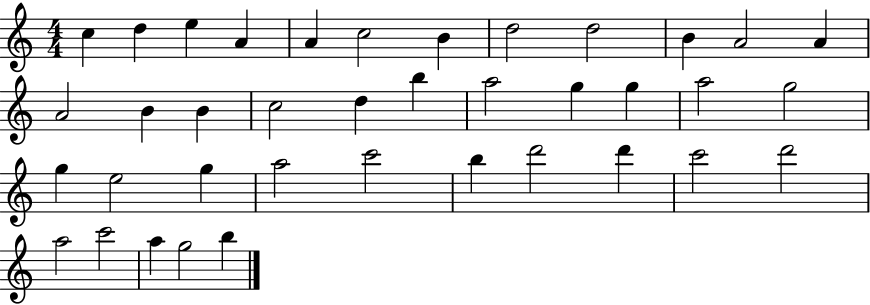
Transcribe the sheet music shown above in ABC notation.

X:1
T:
M:4/4
L:1/8
K:C
c2 d2 e2 A2 | A2 c4 B2 | d4 d4 | B2 A4 A2 |
A4 B2 B2 | c4 d2 b2 | a4 g2 g2 | a4 g4 |
g2 e4 g2 | a4 c'4 | b2 d'4 d'2 | c'4 d'4 |
a4 c'4 | a2 g4 b2 |]